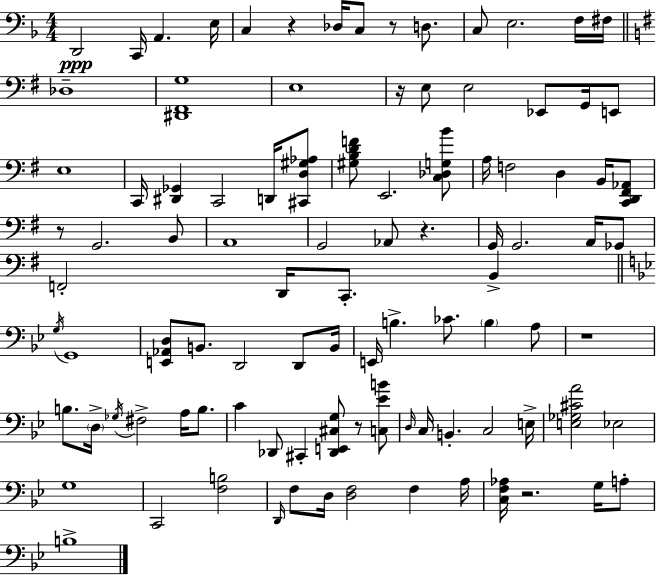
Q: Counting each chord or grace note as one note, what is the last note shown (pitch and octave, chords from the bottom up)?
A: B3